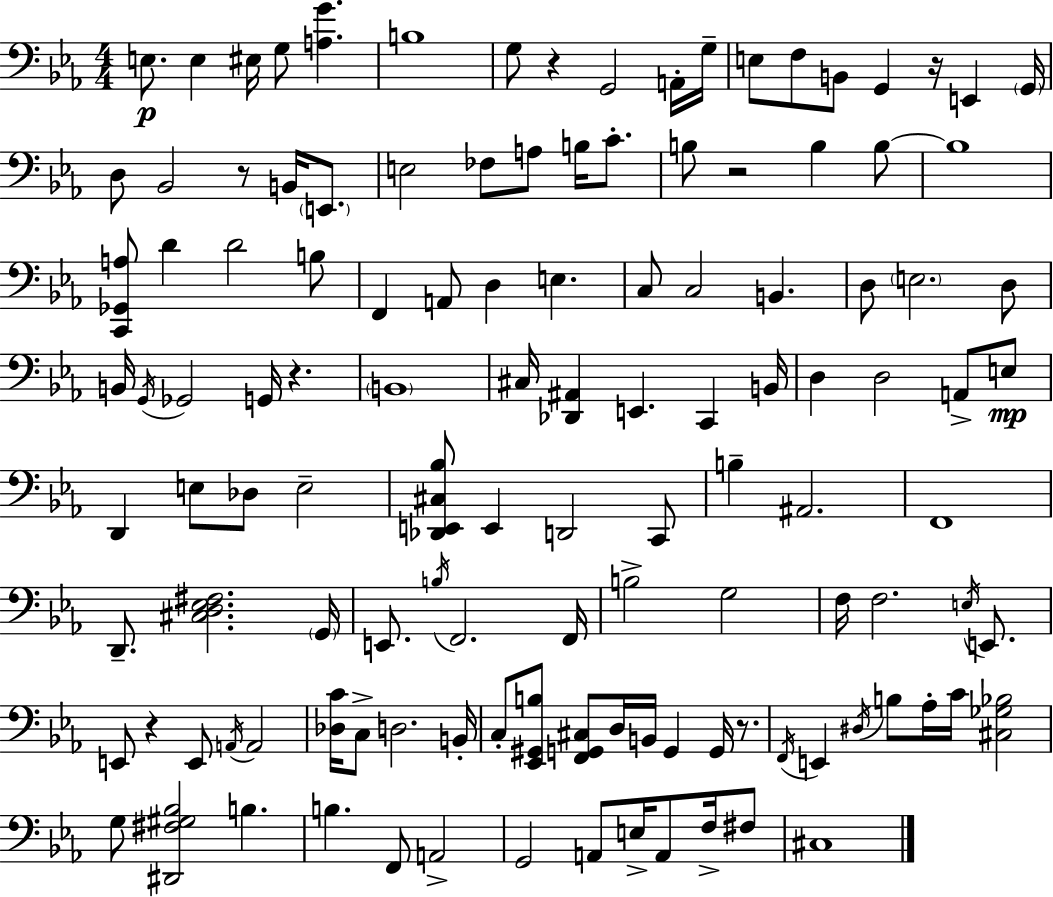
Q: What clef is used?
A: bass